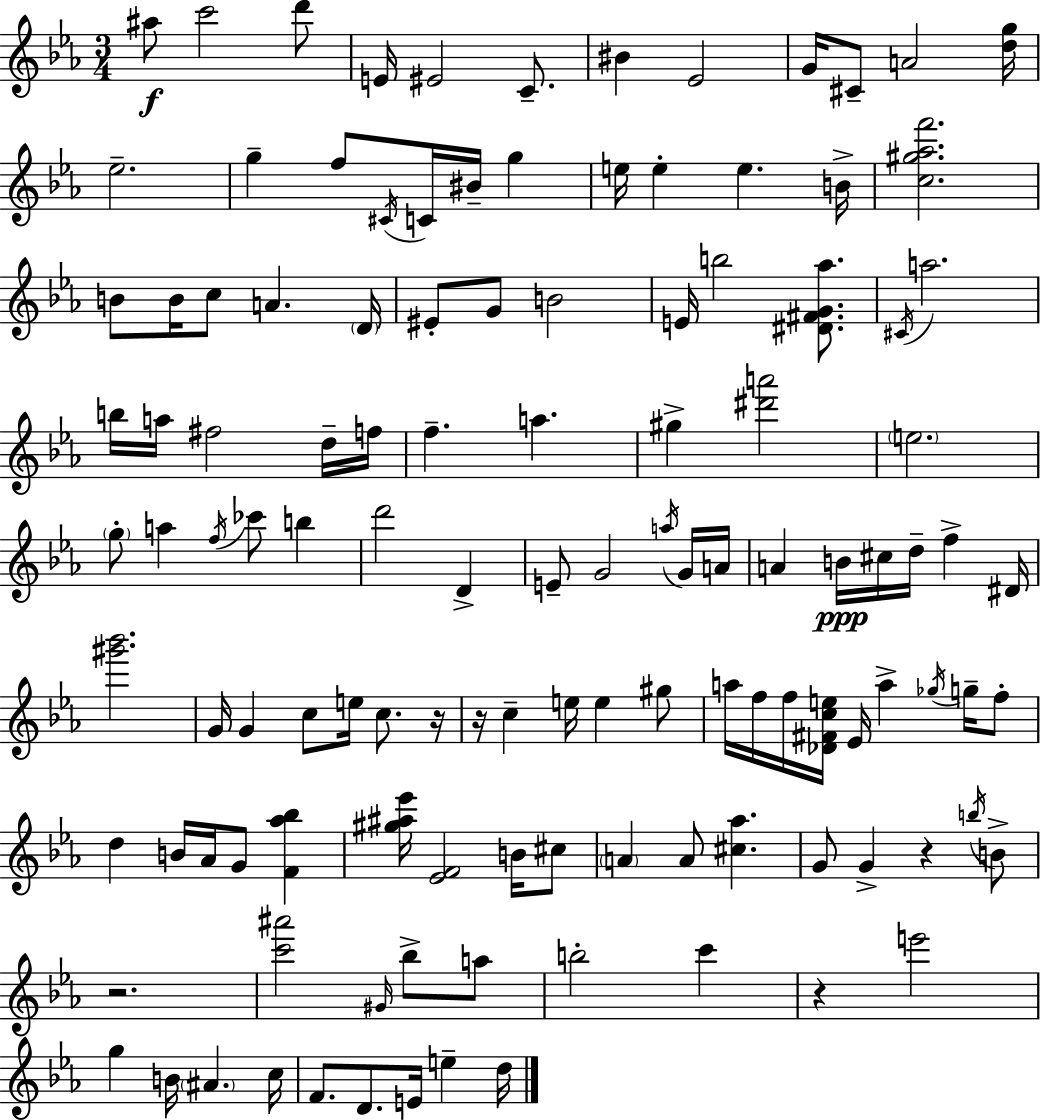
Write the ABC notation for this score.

X:1
T:
M:3/4
L:1/8
K:Eb
!f!^a c'4 d' | =E/2 ^E4 !tenuto!C3/2 | ^B2 E4 | G/2 !tenuto!^C =A4 [dg]/2 |
!tenuto!e6 | !tenuto!g2 f {/^C/2} =C/2 !tenuto!^B/2 g2 | =e/2 .=e2 =e3 !accent!=B/2 | [c^gaf']6 |
=B =B/2 c =A3 D/2 | .^E G =B4 | =E/2 =b4 [^D^FGa]3/2 | {/^C/2} =a6 |
=b/2 =a/2 ^f4 !tenuto!d/2 =f/2 | !tenuto!f3 =a3 | !accent!^g2 [^d'=a']4 | =e6 |
.g =a2 {/f/2} _c' =b2 | d'4 !accent!D2 | !tenuto!=E G4 {/=a/2} G/2 =A/2 | =A2 !ppp!=B/2 ^c/2 !tenuto!d/2 !accent!f2 ^D/2 |
[^g'b']6 | G/2 G2 c =e/2 c3/2 z/2 | z/2 !tenuto!c2 =e/2 =e2 ^g | =a/2 f/2 f/2 [_D^Fc=e]/2 _E/2 !accent!=a2 {/_g/2} !tenuto!=g/2 .=f |
d2 =B/2 A/2 G [Fa_b]2 | [^g^ae']/2 [EF]4 =B/2 ^c | =A2 =A [^c_a]3 | G !accent!G2 z2 {/=b/2} !accent!=B |
z6 | [c'^a']4 {^G/2} !accent!b =a | .=b4 c'2 | z2 =e'4 |
g2 =B/2 ^A3 c/2 | F3/2 D3/2 =E/2 !tenuto!=e2 d/2 |]